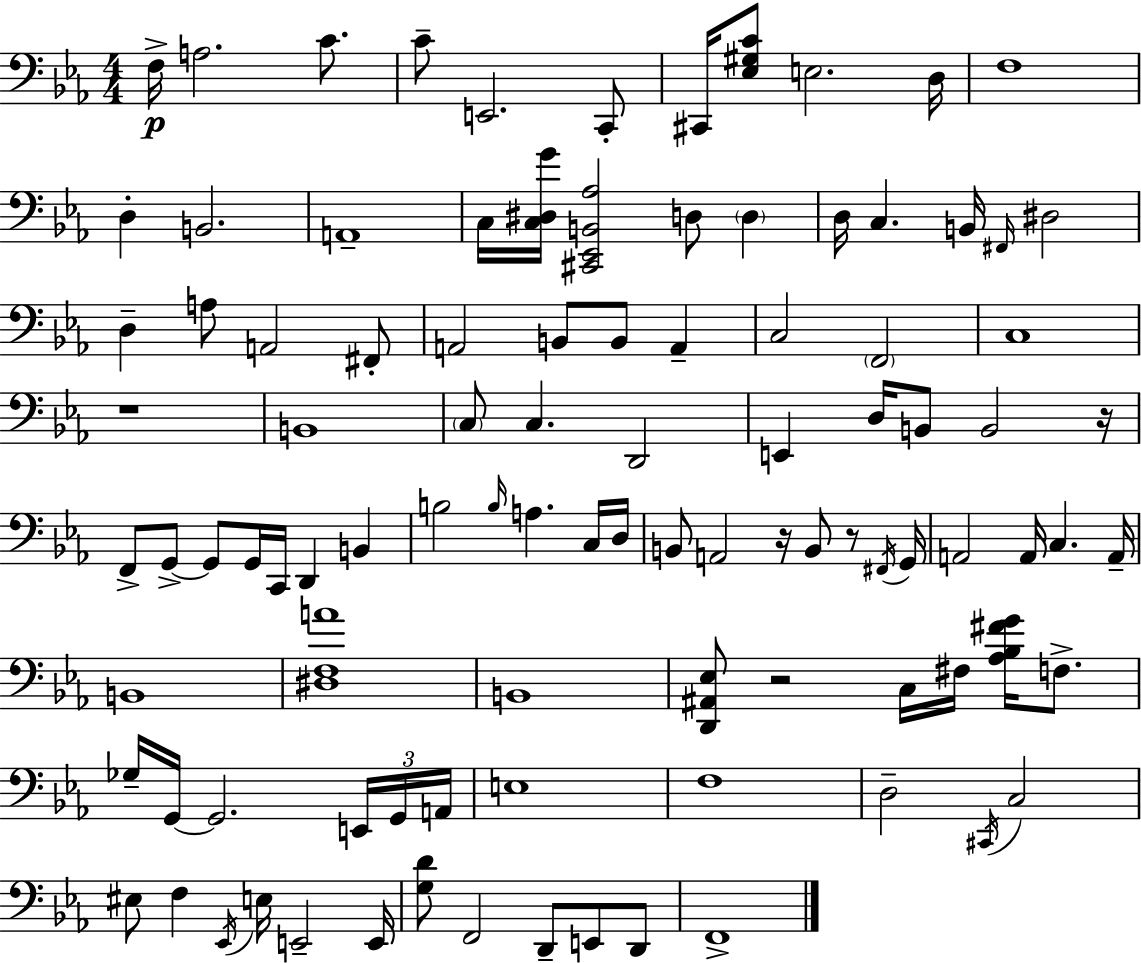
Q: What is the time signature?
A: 4/4